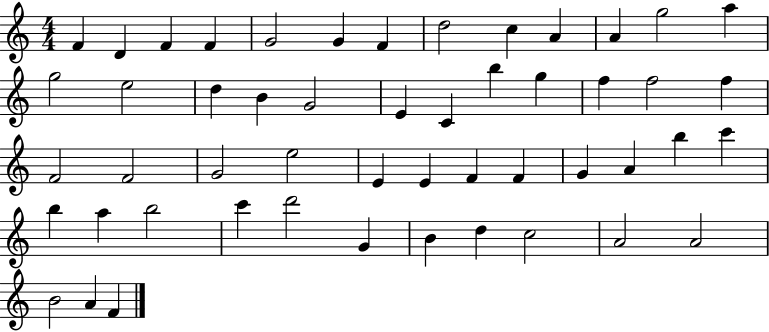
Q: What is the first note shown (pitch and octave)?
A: F4